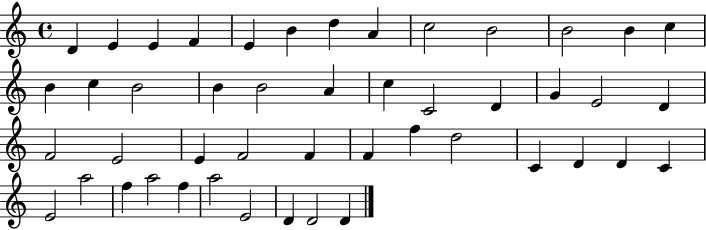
X:1
T:
M:C
L:1/8
K:C
D2 E2 E2 F2 | E2 B2 d2 A2 | c4 B4 | B4 B2 c2 |
B2 c2 B4 | B2 B4 A2 | c2 C4 D2 | G2 E4 D2 |
F4 E4 | E2 F4 F2 | F2 f2 d4 | C2 D2 D2 C2 |
E4 a4 | f2 a4 f2 | a4 E4 | D2 D4 D2 |]